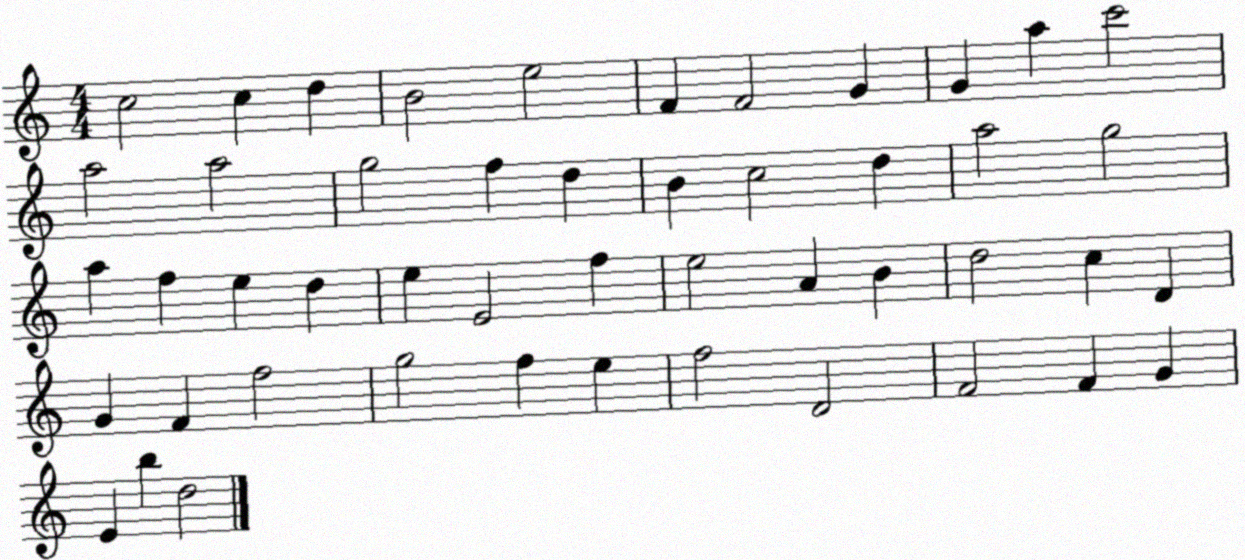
X:1
T:
M:4/4
L:1/8
K:C
c4 c2 d2 | B4 e4 | F2 F4 G2 | G2 a2 c'4 |
a4 a4 | g4 f2 d2 | B2 c4 d2 | a4 g4 |
a2 f2 e2 d2 | e2 E4 f2 | e4 A2 B2 | d4 c2 D2 |
G2 F2 f4 | g4 f2 e2 | f4 D4 | F4 F2 G2 |
E2 b2 d4 |]